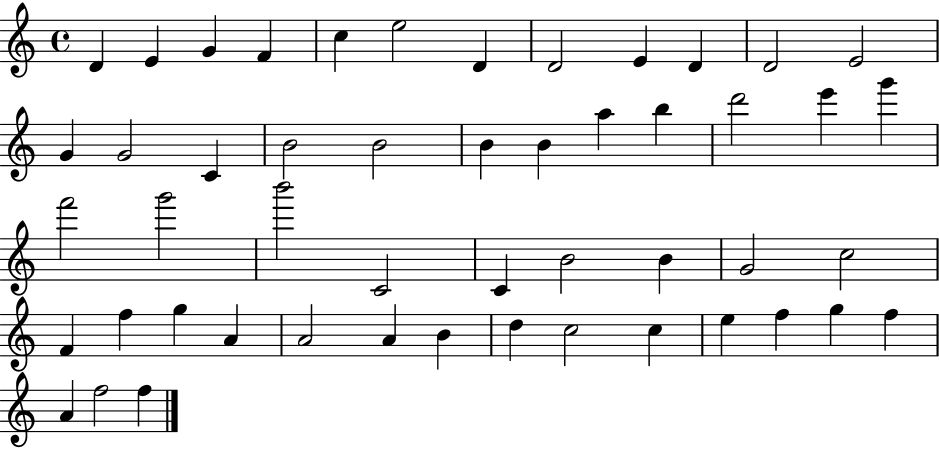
D4/q E4/q G4/q F4/q C5/q E5/h D4/q D4/h E4/q D4/q D4/h E4/h G4/q G4/h C4/q B4/h B4/h B4/q B4/q A5/q B5/q D6/h E6/q G6/q F6/h G6/h B6/h C4/h C4/q B4/h B4/q G4/h C5/h F4/q F5/q G5/q A4/q A4/h A4/q B4/q D5/q C5/h C5/q E5/q F5/q G5/q F5/q A4/q F5/h F5/q